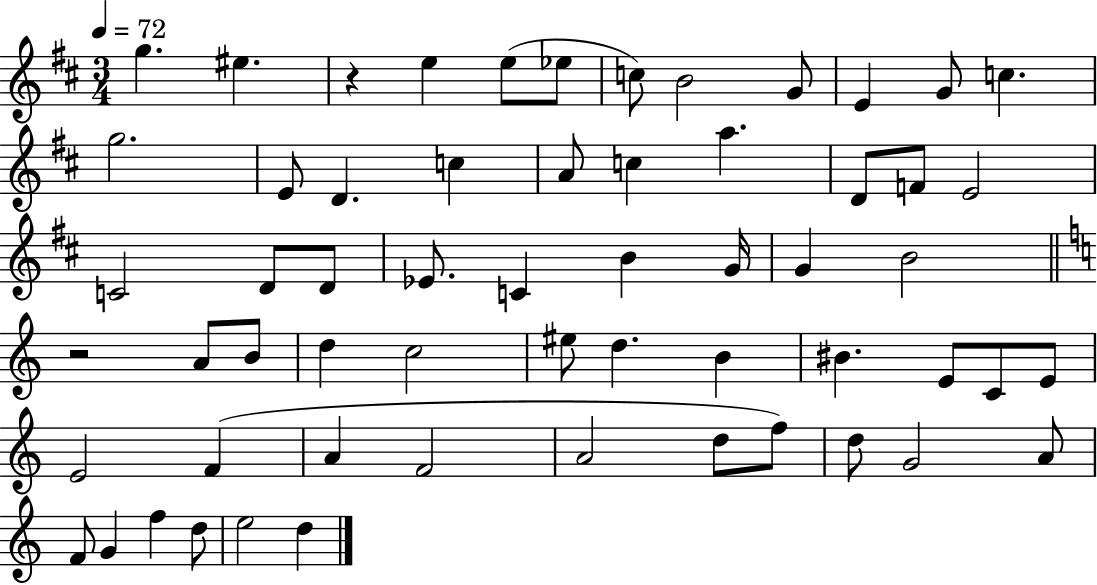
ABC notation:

X:1
T:
M:3/4
L:1/8
Q:1/4=72
K:D
g3 ^e3 | z2 e2 (e _e | =c) B4 G | E2 G =c3 |
g6 | E D3 =c2 | A =c2 a3 | D =F E4 |
=C4 D D | _E3/2 =C2 B2 G/2 | G2 B4 ||
K:C
z4 A B | d2 c4 | ^e d3 B2 | ^B3 E C E |
E4 (F2 | A2 F4 | A4 d f) | d G4 A |
F G2 f2 d | e4 d2 |]